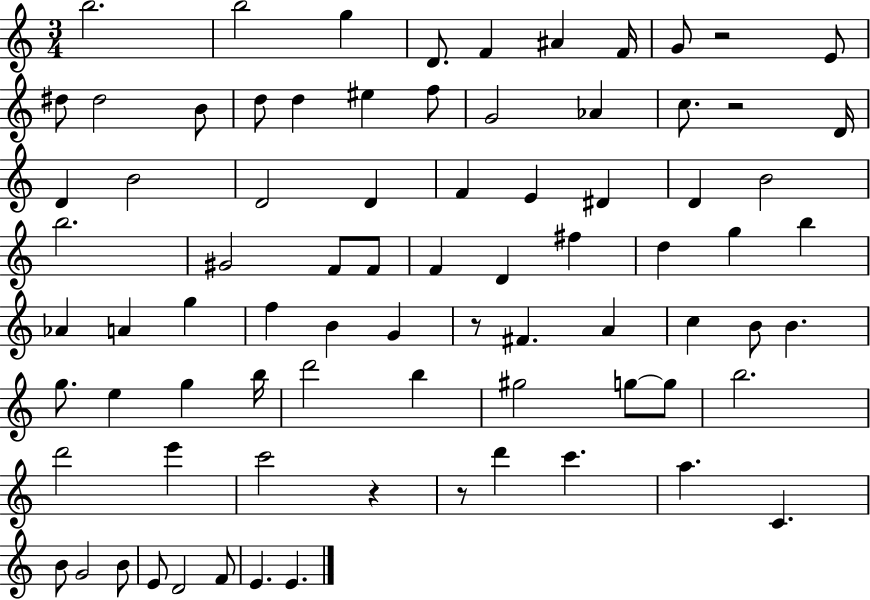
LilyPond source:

{
  \clef treble
  \numericTimeSignature
  \time 3/4
  \key c \major
  b''2. | b''2 g''4 | d'8. f'4 ais'4 f'16 | g'8 r2 e'8 | \break dis''8 dis''2 b'8 | d''8 d''4 eis''4 f''8 | g'2 aes'4 | c''8. r2 d'16 | \break d'4 b'2 | d'2 d'4 | f'4 e'4 dis'4 | d'4 b'2 | \break b''2. | gis'2 f'8 f'8 | f'4 d'4 fis''4 | d''4 g''4 b''4 | \break aes'4 a'4 g''4 | f''4 b'4 g'4 | r8 fis'4. a'4 | c''4 b'8 b'4. | \break g''8. e''4 g''4 b''16 | d'''2 b''4 | gis''2 g''8~ g''8 | b''2. | \break d'''2 e'''4 | c'''2 r4 | r8 d'''4 c'''4. | a''4. c'4. | \break b'8 g'2 b'8 | e'8 d'2 f'8 | e'4. e'4. | \bar "|."
}